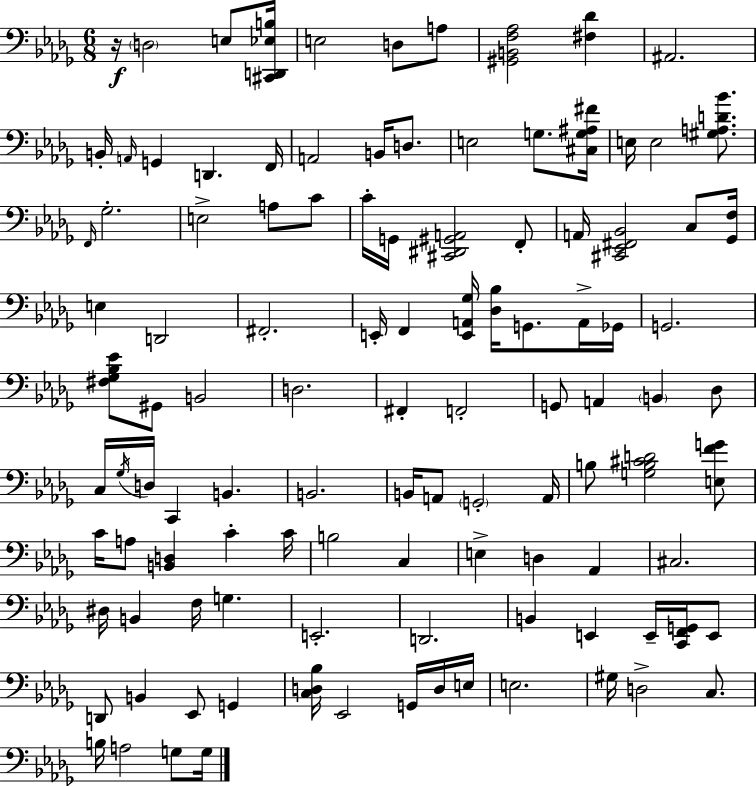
X:1
T:
M:6/8
L:1/8
K:Bbm clef=bass
!f!z/2 =D,4 =E, [^C,,=D,,_E,=B,]/2 | =E,4 =D, =A, | [^G,,=B,,F,A,]4 [^F,D]2 | ^A,,6 |
.=B,,/2 {=A,,/2} =G,,2 =D,,3 F,,/2 | =A,,4 =B,,/2 =D,3/2 | =E,4 =G,3/2 [^C,=G,^A,^F]/2 | =E,/2 =E,4 [^G,=A,=DB]3/2 |
{F,,/2} .G,6 | !accent!=E,4 =A, C | .C/2 =G,,/2 [^C,,^D,,^G,,=A,,]4 .F,, | =A,,/2 [^C,,E,,^F,,B,,]4 =C, [G,,=F,]/2 |
=E,2 =D,,4 | .^F,,6 | .=E,,/2 F,,2 [=E,,=A,,G,]/2 [D,B,]/2 =G,,3/2 !accent!=A,,/2 _G,,/2 | =G,,6 |
[^F,G,B,E] ^G,, =B,,4 | =D,6 | .^F,,2 .=F,,4 | =G,, =A,,2 =B,,2 D, |
C,/2 {/G,/2} =D,/2 C,,2 =B,,3 | =B,,6 | =B,,/2 =A,, .=G,,4 =A,,/2 | =B, [=G,=B,^C=D]4 [=E,F=G] |
C/2 =A, [=B,,=D,]2 .C2 C/2 | =B,4 C,2 | !accent!=E,2 =D,2 A,,2 | ^C,6 |
^D,/2 =B,,2 F,/2 =G,3 | .=E,,6 | =D,,6 | =B,,2 =E,,2 !tenuto!=E,,/2 [C,,F,,=G,,]/2 =E,, |
=D,, =B,,2 E,, =G,,2 | [C,=D,B,]/2 E,,4 =G,,/2 =D,/2 =E,/2 | =E,6 | ^G,/2 !accent!=D,4 C,3/2 |
=B,/2 =A,4 =G, =G,/2 |]